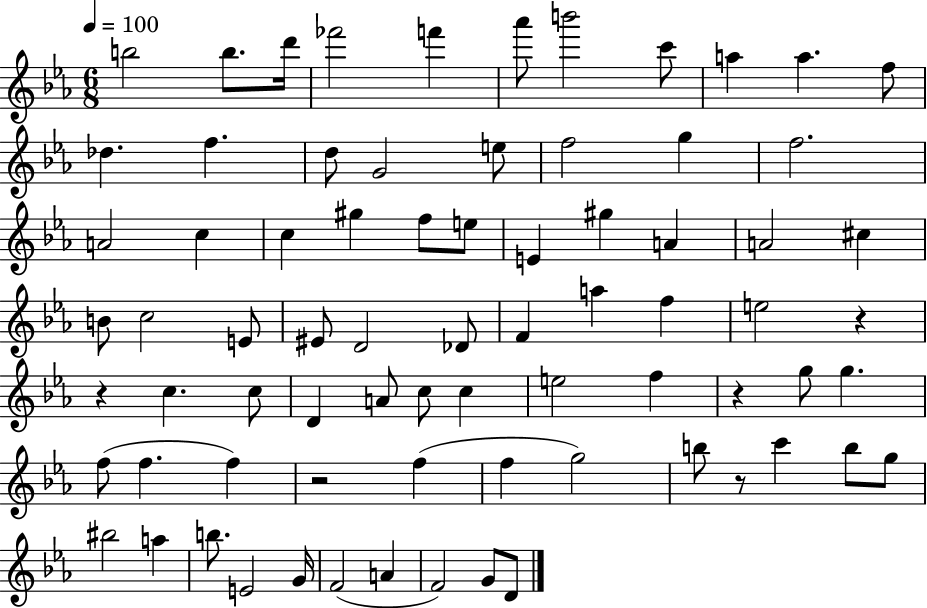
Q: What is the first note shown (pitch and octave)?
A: B5